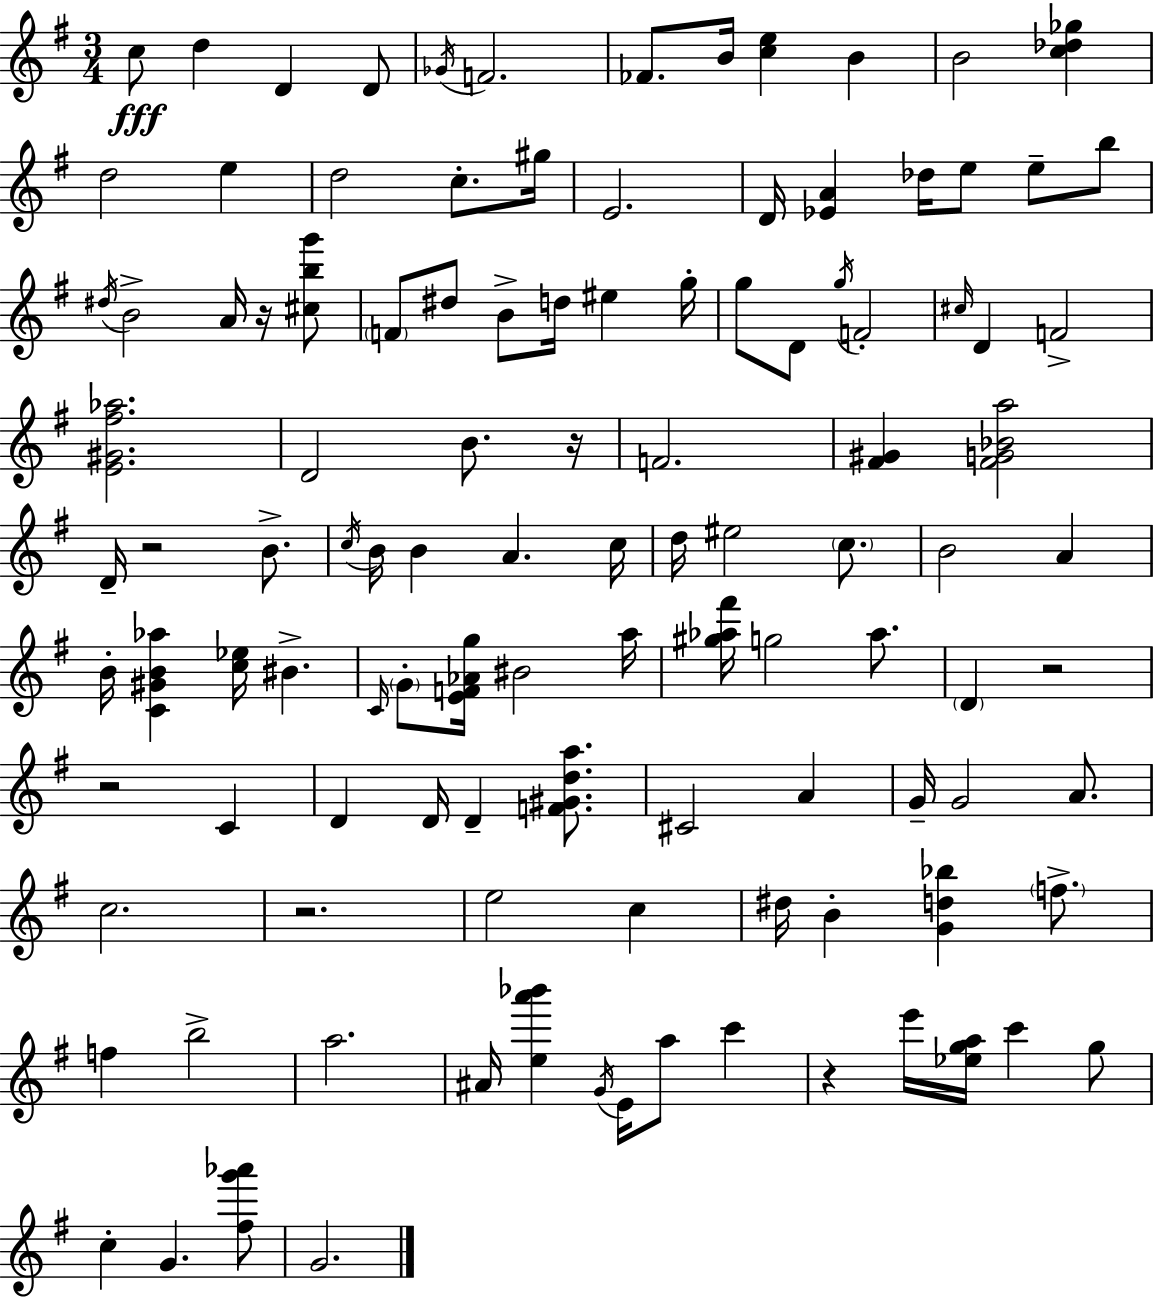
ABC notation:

X:1
T:
M:3/4
L:1/8
K:Em
!fff!c d2 D2 D | {/_G/2} =F6 | _F3/2 B/2 [ce]2 B2 | B4 [c_d_g]2 |
d4 e2 | d4 .c3/2 ^g/2 | E6 | D/2 [_EA]2 _d/2 =e !tenuto!=e b |
{/^d/2} !accent!B4 A/2 z/2 [^cbg'] | =F ^d !accent!B =d/2 ^e2 .g/2 | g D {/g/2} .=F4 | {^c/2} D2 !accent!=F4 |
[E^Gf_a]6 | D4 B3/2 z/2 | =F6 | [F^G]2 [F=G_Ba]4 |
!tenuto!D/2 z4 !accent!B3/2 | {/c/2} B/2 B2 A3 c/2 | d/2 ^e4 c3/2 | B4 A2 |
.B/2 [C^GB_a]2 [c_e]/2 !accent!^B3 | {C/2} .G [E=F_Ag]/2 ^B4 =a/2 | [^g_af']/2 =g4 _a3/2 | D2 z4 |
z4 C2 | D2 D/2 !tenuto!D2 [=F^Gda]3/2 | ^C4 A2 | !tenuto!G/2 G4 A3/2 |
c6 | z6 | e4 c2 | ^d/2 .B2 [G=d_b]2 !accent!=f3/2 |
=f2 !accent!b4 | a6 | ^A/2 [e=a'_b']2 {/G/2} E/2 =a c'2 | z2 e'/2 [_ega]/2 c'2 g |
.c2 G3 [fg'_a'] | G6 |]